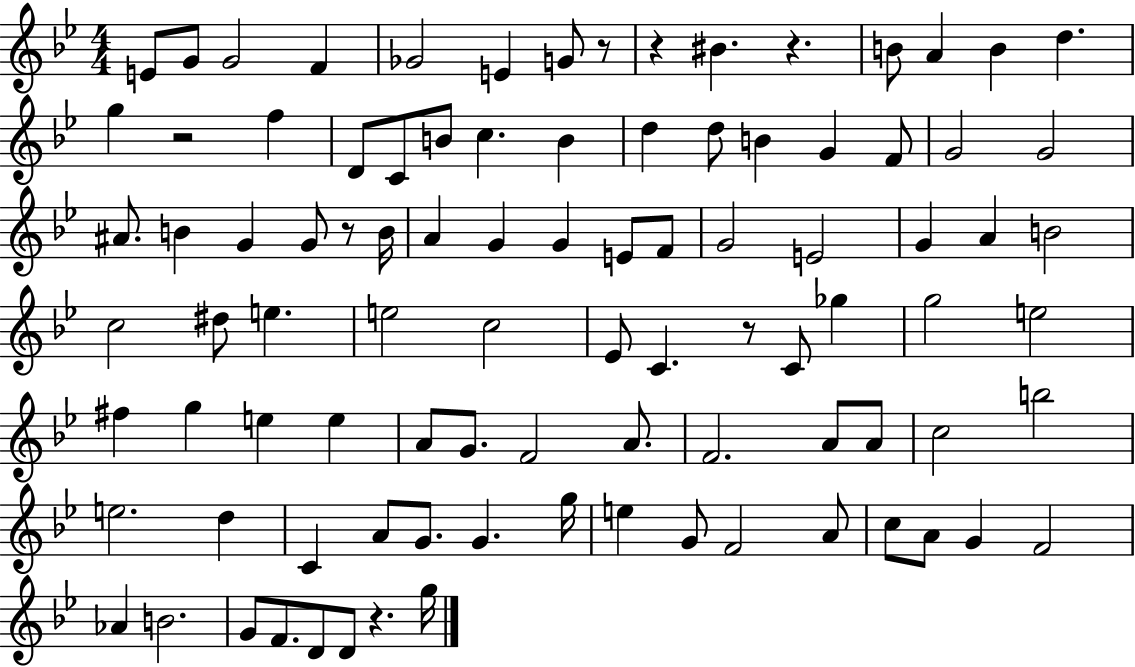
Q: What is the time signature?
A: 4/4